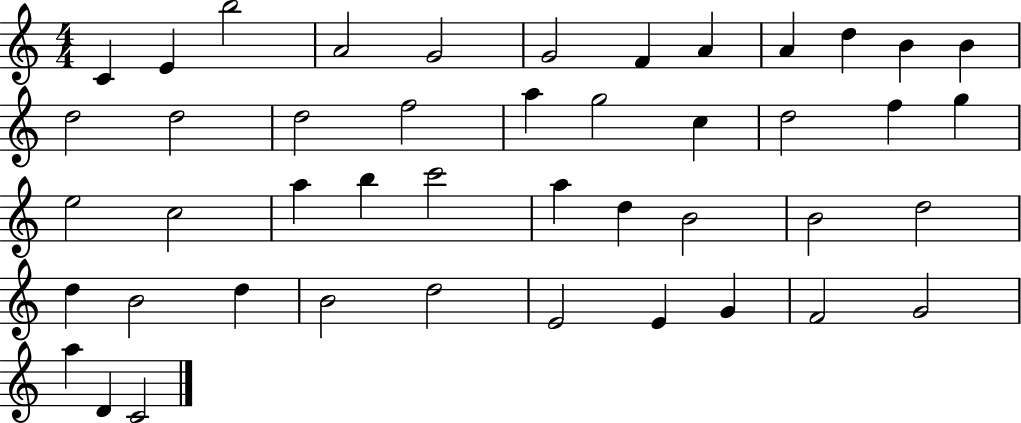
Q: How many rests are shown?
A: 0